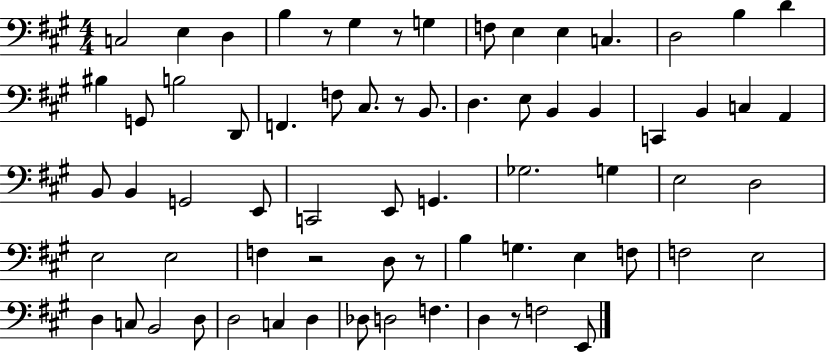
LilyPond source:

{
  \clef bass
  \numericTimeSignature
  \time 4/4
  \key a \major
  c2 e4 d4 | b4 r8 gis4 r8 g4 | f8 e4 e4 c4. | d2 b4 d'4 | \break bis4 g,8 b2 d,8 | f,4. f8 cis8. r8 b,8. | d4. e8 b,4 b,4 | c,4 b,4 c4 a,4 | \break b,8 b,4 g,2 e,8 | c,2 e,8 g,4. | ges2. g4 | e2 d2 | \break e2 e2 | f4 r2 d8 r8 | b4 g4. e4 f8 | f2 e2 | \break d4 c8 b,2 d8 | d2 c4 d4 | des8 d2 f4. | d4 r8 f2 e,8 | \break \bar "|."
}